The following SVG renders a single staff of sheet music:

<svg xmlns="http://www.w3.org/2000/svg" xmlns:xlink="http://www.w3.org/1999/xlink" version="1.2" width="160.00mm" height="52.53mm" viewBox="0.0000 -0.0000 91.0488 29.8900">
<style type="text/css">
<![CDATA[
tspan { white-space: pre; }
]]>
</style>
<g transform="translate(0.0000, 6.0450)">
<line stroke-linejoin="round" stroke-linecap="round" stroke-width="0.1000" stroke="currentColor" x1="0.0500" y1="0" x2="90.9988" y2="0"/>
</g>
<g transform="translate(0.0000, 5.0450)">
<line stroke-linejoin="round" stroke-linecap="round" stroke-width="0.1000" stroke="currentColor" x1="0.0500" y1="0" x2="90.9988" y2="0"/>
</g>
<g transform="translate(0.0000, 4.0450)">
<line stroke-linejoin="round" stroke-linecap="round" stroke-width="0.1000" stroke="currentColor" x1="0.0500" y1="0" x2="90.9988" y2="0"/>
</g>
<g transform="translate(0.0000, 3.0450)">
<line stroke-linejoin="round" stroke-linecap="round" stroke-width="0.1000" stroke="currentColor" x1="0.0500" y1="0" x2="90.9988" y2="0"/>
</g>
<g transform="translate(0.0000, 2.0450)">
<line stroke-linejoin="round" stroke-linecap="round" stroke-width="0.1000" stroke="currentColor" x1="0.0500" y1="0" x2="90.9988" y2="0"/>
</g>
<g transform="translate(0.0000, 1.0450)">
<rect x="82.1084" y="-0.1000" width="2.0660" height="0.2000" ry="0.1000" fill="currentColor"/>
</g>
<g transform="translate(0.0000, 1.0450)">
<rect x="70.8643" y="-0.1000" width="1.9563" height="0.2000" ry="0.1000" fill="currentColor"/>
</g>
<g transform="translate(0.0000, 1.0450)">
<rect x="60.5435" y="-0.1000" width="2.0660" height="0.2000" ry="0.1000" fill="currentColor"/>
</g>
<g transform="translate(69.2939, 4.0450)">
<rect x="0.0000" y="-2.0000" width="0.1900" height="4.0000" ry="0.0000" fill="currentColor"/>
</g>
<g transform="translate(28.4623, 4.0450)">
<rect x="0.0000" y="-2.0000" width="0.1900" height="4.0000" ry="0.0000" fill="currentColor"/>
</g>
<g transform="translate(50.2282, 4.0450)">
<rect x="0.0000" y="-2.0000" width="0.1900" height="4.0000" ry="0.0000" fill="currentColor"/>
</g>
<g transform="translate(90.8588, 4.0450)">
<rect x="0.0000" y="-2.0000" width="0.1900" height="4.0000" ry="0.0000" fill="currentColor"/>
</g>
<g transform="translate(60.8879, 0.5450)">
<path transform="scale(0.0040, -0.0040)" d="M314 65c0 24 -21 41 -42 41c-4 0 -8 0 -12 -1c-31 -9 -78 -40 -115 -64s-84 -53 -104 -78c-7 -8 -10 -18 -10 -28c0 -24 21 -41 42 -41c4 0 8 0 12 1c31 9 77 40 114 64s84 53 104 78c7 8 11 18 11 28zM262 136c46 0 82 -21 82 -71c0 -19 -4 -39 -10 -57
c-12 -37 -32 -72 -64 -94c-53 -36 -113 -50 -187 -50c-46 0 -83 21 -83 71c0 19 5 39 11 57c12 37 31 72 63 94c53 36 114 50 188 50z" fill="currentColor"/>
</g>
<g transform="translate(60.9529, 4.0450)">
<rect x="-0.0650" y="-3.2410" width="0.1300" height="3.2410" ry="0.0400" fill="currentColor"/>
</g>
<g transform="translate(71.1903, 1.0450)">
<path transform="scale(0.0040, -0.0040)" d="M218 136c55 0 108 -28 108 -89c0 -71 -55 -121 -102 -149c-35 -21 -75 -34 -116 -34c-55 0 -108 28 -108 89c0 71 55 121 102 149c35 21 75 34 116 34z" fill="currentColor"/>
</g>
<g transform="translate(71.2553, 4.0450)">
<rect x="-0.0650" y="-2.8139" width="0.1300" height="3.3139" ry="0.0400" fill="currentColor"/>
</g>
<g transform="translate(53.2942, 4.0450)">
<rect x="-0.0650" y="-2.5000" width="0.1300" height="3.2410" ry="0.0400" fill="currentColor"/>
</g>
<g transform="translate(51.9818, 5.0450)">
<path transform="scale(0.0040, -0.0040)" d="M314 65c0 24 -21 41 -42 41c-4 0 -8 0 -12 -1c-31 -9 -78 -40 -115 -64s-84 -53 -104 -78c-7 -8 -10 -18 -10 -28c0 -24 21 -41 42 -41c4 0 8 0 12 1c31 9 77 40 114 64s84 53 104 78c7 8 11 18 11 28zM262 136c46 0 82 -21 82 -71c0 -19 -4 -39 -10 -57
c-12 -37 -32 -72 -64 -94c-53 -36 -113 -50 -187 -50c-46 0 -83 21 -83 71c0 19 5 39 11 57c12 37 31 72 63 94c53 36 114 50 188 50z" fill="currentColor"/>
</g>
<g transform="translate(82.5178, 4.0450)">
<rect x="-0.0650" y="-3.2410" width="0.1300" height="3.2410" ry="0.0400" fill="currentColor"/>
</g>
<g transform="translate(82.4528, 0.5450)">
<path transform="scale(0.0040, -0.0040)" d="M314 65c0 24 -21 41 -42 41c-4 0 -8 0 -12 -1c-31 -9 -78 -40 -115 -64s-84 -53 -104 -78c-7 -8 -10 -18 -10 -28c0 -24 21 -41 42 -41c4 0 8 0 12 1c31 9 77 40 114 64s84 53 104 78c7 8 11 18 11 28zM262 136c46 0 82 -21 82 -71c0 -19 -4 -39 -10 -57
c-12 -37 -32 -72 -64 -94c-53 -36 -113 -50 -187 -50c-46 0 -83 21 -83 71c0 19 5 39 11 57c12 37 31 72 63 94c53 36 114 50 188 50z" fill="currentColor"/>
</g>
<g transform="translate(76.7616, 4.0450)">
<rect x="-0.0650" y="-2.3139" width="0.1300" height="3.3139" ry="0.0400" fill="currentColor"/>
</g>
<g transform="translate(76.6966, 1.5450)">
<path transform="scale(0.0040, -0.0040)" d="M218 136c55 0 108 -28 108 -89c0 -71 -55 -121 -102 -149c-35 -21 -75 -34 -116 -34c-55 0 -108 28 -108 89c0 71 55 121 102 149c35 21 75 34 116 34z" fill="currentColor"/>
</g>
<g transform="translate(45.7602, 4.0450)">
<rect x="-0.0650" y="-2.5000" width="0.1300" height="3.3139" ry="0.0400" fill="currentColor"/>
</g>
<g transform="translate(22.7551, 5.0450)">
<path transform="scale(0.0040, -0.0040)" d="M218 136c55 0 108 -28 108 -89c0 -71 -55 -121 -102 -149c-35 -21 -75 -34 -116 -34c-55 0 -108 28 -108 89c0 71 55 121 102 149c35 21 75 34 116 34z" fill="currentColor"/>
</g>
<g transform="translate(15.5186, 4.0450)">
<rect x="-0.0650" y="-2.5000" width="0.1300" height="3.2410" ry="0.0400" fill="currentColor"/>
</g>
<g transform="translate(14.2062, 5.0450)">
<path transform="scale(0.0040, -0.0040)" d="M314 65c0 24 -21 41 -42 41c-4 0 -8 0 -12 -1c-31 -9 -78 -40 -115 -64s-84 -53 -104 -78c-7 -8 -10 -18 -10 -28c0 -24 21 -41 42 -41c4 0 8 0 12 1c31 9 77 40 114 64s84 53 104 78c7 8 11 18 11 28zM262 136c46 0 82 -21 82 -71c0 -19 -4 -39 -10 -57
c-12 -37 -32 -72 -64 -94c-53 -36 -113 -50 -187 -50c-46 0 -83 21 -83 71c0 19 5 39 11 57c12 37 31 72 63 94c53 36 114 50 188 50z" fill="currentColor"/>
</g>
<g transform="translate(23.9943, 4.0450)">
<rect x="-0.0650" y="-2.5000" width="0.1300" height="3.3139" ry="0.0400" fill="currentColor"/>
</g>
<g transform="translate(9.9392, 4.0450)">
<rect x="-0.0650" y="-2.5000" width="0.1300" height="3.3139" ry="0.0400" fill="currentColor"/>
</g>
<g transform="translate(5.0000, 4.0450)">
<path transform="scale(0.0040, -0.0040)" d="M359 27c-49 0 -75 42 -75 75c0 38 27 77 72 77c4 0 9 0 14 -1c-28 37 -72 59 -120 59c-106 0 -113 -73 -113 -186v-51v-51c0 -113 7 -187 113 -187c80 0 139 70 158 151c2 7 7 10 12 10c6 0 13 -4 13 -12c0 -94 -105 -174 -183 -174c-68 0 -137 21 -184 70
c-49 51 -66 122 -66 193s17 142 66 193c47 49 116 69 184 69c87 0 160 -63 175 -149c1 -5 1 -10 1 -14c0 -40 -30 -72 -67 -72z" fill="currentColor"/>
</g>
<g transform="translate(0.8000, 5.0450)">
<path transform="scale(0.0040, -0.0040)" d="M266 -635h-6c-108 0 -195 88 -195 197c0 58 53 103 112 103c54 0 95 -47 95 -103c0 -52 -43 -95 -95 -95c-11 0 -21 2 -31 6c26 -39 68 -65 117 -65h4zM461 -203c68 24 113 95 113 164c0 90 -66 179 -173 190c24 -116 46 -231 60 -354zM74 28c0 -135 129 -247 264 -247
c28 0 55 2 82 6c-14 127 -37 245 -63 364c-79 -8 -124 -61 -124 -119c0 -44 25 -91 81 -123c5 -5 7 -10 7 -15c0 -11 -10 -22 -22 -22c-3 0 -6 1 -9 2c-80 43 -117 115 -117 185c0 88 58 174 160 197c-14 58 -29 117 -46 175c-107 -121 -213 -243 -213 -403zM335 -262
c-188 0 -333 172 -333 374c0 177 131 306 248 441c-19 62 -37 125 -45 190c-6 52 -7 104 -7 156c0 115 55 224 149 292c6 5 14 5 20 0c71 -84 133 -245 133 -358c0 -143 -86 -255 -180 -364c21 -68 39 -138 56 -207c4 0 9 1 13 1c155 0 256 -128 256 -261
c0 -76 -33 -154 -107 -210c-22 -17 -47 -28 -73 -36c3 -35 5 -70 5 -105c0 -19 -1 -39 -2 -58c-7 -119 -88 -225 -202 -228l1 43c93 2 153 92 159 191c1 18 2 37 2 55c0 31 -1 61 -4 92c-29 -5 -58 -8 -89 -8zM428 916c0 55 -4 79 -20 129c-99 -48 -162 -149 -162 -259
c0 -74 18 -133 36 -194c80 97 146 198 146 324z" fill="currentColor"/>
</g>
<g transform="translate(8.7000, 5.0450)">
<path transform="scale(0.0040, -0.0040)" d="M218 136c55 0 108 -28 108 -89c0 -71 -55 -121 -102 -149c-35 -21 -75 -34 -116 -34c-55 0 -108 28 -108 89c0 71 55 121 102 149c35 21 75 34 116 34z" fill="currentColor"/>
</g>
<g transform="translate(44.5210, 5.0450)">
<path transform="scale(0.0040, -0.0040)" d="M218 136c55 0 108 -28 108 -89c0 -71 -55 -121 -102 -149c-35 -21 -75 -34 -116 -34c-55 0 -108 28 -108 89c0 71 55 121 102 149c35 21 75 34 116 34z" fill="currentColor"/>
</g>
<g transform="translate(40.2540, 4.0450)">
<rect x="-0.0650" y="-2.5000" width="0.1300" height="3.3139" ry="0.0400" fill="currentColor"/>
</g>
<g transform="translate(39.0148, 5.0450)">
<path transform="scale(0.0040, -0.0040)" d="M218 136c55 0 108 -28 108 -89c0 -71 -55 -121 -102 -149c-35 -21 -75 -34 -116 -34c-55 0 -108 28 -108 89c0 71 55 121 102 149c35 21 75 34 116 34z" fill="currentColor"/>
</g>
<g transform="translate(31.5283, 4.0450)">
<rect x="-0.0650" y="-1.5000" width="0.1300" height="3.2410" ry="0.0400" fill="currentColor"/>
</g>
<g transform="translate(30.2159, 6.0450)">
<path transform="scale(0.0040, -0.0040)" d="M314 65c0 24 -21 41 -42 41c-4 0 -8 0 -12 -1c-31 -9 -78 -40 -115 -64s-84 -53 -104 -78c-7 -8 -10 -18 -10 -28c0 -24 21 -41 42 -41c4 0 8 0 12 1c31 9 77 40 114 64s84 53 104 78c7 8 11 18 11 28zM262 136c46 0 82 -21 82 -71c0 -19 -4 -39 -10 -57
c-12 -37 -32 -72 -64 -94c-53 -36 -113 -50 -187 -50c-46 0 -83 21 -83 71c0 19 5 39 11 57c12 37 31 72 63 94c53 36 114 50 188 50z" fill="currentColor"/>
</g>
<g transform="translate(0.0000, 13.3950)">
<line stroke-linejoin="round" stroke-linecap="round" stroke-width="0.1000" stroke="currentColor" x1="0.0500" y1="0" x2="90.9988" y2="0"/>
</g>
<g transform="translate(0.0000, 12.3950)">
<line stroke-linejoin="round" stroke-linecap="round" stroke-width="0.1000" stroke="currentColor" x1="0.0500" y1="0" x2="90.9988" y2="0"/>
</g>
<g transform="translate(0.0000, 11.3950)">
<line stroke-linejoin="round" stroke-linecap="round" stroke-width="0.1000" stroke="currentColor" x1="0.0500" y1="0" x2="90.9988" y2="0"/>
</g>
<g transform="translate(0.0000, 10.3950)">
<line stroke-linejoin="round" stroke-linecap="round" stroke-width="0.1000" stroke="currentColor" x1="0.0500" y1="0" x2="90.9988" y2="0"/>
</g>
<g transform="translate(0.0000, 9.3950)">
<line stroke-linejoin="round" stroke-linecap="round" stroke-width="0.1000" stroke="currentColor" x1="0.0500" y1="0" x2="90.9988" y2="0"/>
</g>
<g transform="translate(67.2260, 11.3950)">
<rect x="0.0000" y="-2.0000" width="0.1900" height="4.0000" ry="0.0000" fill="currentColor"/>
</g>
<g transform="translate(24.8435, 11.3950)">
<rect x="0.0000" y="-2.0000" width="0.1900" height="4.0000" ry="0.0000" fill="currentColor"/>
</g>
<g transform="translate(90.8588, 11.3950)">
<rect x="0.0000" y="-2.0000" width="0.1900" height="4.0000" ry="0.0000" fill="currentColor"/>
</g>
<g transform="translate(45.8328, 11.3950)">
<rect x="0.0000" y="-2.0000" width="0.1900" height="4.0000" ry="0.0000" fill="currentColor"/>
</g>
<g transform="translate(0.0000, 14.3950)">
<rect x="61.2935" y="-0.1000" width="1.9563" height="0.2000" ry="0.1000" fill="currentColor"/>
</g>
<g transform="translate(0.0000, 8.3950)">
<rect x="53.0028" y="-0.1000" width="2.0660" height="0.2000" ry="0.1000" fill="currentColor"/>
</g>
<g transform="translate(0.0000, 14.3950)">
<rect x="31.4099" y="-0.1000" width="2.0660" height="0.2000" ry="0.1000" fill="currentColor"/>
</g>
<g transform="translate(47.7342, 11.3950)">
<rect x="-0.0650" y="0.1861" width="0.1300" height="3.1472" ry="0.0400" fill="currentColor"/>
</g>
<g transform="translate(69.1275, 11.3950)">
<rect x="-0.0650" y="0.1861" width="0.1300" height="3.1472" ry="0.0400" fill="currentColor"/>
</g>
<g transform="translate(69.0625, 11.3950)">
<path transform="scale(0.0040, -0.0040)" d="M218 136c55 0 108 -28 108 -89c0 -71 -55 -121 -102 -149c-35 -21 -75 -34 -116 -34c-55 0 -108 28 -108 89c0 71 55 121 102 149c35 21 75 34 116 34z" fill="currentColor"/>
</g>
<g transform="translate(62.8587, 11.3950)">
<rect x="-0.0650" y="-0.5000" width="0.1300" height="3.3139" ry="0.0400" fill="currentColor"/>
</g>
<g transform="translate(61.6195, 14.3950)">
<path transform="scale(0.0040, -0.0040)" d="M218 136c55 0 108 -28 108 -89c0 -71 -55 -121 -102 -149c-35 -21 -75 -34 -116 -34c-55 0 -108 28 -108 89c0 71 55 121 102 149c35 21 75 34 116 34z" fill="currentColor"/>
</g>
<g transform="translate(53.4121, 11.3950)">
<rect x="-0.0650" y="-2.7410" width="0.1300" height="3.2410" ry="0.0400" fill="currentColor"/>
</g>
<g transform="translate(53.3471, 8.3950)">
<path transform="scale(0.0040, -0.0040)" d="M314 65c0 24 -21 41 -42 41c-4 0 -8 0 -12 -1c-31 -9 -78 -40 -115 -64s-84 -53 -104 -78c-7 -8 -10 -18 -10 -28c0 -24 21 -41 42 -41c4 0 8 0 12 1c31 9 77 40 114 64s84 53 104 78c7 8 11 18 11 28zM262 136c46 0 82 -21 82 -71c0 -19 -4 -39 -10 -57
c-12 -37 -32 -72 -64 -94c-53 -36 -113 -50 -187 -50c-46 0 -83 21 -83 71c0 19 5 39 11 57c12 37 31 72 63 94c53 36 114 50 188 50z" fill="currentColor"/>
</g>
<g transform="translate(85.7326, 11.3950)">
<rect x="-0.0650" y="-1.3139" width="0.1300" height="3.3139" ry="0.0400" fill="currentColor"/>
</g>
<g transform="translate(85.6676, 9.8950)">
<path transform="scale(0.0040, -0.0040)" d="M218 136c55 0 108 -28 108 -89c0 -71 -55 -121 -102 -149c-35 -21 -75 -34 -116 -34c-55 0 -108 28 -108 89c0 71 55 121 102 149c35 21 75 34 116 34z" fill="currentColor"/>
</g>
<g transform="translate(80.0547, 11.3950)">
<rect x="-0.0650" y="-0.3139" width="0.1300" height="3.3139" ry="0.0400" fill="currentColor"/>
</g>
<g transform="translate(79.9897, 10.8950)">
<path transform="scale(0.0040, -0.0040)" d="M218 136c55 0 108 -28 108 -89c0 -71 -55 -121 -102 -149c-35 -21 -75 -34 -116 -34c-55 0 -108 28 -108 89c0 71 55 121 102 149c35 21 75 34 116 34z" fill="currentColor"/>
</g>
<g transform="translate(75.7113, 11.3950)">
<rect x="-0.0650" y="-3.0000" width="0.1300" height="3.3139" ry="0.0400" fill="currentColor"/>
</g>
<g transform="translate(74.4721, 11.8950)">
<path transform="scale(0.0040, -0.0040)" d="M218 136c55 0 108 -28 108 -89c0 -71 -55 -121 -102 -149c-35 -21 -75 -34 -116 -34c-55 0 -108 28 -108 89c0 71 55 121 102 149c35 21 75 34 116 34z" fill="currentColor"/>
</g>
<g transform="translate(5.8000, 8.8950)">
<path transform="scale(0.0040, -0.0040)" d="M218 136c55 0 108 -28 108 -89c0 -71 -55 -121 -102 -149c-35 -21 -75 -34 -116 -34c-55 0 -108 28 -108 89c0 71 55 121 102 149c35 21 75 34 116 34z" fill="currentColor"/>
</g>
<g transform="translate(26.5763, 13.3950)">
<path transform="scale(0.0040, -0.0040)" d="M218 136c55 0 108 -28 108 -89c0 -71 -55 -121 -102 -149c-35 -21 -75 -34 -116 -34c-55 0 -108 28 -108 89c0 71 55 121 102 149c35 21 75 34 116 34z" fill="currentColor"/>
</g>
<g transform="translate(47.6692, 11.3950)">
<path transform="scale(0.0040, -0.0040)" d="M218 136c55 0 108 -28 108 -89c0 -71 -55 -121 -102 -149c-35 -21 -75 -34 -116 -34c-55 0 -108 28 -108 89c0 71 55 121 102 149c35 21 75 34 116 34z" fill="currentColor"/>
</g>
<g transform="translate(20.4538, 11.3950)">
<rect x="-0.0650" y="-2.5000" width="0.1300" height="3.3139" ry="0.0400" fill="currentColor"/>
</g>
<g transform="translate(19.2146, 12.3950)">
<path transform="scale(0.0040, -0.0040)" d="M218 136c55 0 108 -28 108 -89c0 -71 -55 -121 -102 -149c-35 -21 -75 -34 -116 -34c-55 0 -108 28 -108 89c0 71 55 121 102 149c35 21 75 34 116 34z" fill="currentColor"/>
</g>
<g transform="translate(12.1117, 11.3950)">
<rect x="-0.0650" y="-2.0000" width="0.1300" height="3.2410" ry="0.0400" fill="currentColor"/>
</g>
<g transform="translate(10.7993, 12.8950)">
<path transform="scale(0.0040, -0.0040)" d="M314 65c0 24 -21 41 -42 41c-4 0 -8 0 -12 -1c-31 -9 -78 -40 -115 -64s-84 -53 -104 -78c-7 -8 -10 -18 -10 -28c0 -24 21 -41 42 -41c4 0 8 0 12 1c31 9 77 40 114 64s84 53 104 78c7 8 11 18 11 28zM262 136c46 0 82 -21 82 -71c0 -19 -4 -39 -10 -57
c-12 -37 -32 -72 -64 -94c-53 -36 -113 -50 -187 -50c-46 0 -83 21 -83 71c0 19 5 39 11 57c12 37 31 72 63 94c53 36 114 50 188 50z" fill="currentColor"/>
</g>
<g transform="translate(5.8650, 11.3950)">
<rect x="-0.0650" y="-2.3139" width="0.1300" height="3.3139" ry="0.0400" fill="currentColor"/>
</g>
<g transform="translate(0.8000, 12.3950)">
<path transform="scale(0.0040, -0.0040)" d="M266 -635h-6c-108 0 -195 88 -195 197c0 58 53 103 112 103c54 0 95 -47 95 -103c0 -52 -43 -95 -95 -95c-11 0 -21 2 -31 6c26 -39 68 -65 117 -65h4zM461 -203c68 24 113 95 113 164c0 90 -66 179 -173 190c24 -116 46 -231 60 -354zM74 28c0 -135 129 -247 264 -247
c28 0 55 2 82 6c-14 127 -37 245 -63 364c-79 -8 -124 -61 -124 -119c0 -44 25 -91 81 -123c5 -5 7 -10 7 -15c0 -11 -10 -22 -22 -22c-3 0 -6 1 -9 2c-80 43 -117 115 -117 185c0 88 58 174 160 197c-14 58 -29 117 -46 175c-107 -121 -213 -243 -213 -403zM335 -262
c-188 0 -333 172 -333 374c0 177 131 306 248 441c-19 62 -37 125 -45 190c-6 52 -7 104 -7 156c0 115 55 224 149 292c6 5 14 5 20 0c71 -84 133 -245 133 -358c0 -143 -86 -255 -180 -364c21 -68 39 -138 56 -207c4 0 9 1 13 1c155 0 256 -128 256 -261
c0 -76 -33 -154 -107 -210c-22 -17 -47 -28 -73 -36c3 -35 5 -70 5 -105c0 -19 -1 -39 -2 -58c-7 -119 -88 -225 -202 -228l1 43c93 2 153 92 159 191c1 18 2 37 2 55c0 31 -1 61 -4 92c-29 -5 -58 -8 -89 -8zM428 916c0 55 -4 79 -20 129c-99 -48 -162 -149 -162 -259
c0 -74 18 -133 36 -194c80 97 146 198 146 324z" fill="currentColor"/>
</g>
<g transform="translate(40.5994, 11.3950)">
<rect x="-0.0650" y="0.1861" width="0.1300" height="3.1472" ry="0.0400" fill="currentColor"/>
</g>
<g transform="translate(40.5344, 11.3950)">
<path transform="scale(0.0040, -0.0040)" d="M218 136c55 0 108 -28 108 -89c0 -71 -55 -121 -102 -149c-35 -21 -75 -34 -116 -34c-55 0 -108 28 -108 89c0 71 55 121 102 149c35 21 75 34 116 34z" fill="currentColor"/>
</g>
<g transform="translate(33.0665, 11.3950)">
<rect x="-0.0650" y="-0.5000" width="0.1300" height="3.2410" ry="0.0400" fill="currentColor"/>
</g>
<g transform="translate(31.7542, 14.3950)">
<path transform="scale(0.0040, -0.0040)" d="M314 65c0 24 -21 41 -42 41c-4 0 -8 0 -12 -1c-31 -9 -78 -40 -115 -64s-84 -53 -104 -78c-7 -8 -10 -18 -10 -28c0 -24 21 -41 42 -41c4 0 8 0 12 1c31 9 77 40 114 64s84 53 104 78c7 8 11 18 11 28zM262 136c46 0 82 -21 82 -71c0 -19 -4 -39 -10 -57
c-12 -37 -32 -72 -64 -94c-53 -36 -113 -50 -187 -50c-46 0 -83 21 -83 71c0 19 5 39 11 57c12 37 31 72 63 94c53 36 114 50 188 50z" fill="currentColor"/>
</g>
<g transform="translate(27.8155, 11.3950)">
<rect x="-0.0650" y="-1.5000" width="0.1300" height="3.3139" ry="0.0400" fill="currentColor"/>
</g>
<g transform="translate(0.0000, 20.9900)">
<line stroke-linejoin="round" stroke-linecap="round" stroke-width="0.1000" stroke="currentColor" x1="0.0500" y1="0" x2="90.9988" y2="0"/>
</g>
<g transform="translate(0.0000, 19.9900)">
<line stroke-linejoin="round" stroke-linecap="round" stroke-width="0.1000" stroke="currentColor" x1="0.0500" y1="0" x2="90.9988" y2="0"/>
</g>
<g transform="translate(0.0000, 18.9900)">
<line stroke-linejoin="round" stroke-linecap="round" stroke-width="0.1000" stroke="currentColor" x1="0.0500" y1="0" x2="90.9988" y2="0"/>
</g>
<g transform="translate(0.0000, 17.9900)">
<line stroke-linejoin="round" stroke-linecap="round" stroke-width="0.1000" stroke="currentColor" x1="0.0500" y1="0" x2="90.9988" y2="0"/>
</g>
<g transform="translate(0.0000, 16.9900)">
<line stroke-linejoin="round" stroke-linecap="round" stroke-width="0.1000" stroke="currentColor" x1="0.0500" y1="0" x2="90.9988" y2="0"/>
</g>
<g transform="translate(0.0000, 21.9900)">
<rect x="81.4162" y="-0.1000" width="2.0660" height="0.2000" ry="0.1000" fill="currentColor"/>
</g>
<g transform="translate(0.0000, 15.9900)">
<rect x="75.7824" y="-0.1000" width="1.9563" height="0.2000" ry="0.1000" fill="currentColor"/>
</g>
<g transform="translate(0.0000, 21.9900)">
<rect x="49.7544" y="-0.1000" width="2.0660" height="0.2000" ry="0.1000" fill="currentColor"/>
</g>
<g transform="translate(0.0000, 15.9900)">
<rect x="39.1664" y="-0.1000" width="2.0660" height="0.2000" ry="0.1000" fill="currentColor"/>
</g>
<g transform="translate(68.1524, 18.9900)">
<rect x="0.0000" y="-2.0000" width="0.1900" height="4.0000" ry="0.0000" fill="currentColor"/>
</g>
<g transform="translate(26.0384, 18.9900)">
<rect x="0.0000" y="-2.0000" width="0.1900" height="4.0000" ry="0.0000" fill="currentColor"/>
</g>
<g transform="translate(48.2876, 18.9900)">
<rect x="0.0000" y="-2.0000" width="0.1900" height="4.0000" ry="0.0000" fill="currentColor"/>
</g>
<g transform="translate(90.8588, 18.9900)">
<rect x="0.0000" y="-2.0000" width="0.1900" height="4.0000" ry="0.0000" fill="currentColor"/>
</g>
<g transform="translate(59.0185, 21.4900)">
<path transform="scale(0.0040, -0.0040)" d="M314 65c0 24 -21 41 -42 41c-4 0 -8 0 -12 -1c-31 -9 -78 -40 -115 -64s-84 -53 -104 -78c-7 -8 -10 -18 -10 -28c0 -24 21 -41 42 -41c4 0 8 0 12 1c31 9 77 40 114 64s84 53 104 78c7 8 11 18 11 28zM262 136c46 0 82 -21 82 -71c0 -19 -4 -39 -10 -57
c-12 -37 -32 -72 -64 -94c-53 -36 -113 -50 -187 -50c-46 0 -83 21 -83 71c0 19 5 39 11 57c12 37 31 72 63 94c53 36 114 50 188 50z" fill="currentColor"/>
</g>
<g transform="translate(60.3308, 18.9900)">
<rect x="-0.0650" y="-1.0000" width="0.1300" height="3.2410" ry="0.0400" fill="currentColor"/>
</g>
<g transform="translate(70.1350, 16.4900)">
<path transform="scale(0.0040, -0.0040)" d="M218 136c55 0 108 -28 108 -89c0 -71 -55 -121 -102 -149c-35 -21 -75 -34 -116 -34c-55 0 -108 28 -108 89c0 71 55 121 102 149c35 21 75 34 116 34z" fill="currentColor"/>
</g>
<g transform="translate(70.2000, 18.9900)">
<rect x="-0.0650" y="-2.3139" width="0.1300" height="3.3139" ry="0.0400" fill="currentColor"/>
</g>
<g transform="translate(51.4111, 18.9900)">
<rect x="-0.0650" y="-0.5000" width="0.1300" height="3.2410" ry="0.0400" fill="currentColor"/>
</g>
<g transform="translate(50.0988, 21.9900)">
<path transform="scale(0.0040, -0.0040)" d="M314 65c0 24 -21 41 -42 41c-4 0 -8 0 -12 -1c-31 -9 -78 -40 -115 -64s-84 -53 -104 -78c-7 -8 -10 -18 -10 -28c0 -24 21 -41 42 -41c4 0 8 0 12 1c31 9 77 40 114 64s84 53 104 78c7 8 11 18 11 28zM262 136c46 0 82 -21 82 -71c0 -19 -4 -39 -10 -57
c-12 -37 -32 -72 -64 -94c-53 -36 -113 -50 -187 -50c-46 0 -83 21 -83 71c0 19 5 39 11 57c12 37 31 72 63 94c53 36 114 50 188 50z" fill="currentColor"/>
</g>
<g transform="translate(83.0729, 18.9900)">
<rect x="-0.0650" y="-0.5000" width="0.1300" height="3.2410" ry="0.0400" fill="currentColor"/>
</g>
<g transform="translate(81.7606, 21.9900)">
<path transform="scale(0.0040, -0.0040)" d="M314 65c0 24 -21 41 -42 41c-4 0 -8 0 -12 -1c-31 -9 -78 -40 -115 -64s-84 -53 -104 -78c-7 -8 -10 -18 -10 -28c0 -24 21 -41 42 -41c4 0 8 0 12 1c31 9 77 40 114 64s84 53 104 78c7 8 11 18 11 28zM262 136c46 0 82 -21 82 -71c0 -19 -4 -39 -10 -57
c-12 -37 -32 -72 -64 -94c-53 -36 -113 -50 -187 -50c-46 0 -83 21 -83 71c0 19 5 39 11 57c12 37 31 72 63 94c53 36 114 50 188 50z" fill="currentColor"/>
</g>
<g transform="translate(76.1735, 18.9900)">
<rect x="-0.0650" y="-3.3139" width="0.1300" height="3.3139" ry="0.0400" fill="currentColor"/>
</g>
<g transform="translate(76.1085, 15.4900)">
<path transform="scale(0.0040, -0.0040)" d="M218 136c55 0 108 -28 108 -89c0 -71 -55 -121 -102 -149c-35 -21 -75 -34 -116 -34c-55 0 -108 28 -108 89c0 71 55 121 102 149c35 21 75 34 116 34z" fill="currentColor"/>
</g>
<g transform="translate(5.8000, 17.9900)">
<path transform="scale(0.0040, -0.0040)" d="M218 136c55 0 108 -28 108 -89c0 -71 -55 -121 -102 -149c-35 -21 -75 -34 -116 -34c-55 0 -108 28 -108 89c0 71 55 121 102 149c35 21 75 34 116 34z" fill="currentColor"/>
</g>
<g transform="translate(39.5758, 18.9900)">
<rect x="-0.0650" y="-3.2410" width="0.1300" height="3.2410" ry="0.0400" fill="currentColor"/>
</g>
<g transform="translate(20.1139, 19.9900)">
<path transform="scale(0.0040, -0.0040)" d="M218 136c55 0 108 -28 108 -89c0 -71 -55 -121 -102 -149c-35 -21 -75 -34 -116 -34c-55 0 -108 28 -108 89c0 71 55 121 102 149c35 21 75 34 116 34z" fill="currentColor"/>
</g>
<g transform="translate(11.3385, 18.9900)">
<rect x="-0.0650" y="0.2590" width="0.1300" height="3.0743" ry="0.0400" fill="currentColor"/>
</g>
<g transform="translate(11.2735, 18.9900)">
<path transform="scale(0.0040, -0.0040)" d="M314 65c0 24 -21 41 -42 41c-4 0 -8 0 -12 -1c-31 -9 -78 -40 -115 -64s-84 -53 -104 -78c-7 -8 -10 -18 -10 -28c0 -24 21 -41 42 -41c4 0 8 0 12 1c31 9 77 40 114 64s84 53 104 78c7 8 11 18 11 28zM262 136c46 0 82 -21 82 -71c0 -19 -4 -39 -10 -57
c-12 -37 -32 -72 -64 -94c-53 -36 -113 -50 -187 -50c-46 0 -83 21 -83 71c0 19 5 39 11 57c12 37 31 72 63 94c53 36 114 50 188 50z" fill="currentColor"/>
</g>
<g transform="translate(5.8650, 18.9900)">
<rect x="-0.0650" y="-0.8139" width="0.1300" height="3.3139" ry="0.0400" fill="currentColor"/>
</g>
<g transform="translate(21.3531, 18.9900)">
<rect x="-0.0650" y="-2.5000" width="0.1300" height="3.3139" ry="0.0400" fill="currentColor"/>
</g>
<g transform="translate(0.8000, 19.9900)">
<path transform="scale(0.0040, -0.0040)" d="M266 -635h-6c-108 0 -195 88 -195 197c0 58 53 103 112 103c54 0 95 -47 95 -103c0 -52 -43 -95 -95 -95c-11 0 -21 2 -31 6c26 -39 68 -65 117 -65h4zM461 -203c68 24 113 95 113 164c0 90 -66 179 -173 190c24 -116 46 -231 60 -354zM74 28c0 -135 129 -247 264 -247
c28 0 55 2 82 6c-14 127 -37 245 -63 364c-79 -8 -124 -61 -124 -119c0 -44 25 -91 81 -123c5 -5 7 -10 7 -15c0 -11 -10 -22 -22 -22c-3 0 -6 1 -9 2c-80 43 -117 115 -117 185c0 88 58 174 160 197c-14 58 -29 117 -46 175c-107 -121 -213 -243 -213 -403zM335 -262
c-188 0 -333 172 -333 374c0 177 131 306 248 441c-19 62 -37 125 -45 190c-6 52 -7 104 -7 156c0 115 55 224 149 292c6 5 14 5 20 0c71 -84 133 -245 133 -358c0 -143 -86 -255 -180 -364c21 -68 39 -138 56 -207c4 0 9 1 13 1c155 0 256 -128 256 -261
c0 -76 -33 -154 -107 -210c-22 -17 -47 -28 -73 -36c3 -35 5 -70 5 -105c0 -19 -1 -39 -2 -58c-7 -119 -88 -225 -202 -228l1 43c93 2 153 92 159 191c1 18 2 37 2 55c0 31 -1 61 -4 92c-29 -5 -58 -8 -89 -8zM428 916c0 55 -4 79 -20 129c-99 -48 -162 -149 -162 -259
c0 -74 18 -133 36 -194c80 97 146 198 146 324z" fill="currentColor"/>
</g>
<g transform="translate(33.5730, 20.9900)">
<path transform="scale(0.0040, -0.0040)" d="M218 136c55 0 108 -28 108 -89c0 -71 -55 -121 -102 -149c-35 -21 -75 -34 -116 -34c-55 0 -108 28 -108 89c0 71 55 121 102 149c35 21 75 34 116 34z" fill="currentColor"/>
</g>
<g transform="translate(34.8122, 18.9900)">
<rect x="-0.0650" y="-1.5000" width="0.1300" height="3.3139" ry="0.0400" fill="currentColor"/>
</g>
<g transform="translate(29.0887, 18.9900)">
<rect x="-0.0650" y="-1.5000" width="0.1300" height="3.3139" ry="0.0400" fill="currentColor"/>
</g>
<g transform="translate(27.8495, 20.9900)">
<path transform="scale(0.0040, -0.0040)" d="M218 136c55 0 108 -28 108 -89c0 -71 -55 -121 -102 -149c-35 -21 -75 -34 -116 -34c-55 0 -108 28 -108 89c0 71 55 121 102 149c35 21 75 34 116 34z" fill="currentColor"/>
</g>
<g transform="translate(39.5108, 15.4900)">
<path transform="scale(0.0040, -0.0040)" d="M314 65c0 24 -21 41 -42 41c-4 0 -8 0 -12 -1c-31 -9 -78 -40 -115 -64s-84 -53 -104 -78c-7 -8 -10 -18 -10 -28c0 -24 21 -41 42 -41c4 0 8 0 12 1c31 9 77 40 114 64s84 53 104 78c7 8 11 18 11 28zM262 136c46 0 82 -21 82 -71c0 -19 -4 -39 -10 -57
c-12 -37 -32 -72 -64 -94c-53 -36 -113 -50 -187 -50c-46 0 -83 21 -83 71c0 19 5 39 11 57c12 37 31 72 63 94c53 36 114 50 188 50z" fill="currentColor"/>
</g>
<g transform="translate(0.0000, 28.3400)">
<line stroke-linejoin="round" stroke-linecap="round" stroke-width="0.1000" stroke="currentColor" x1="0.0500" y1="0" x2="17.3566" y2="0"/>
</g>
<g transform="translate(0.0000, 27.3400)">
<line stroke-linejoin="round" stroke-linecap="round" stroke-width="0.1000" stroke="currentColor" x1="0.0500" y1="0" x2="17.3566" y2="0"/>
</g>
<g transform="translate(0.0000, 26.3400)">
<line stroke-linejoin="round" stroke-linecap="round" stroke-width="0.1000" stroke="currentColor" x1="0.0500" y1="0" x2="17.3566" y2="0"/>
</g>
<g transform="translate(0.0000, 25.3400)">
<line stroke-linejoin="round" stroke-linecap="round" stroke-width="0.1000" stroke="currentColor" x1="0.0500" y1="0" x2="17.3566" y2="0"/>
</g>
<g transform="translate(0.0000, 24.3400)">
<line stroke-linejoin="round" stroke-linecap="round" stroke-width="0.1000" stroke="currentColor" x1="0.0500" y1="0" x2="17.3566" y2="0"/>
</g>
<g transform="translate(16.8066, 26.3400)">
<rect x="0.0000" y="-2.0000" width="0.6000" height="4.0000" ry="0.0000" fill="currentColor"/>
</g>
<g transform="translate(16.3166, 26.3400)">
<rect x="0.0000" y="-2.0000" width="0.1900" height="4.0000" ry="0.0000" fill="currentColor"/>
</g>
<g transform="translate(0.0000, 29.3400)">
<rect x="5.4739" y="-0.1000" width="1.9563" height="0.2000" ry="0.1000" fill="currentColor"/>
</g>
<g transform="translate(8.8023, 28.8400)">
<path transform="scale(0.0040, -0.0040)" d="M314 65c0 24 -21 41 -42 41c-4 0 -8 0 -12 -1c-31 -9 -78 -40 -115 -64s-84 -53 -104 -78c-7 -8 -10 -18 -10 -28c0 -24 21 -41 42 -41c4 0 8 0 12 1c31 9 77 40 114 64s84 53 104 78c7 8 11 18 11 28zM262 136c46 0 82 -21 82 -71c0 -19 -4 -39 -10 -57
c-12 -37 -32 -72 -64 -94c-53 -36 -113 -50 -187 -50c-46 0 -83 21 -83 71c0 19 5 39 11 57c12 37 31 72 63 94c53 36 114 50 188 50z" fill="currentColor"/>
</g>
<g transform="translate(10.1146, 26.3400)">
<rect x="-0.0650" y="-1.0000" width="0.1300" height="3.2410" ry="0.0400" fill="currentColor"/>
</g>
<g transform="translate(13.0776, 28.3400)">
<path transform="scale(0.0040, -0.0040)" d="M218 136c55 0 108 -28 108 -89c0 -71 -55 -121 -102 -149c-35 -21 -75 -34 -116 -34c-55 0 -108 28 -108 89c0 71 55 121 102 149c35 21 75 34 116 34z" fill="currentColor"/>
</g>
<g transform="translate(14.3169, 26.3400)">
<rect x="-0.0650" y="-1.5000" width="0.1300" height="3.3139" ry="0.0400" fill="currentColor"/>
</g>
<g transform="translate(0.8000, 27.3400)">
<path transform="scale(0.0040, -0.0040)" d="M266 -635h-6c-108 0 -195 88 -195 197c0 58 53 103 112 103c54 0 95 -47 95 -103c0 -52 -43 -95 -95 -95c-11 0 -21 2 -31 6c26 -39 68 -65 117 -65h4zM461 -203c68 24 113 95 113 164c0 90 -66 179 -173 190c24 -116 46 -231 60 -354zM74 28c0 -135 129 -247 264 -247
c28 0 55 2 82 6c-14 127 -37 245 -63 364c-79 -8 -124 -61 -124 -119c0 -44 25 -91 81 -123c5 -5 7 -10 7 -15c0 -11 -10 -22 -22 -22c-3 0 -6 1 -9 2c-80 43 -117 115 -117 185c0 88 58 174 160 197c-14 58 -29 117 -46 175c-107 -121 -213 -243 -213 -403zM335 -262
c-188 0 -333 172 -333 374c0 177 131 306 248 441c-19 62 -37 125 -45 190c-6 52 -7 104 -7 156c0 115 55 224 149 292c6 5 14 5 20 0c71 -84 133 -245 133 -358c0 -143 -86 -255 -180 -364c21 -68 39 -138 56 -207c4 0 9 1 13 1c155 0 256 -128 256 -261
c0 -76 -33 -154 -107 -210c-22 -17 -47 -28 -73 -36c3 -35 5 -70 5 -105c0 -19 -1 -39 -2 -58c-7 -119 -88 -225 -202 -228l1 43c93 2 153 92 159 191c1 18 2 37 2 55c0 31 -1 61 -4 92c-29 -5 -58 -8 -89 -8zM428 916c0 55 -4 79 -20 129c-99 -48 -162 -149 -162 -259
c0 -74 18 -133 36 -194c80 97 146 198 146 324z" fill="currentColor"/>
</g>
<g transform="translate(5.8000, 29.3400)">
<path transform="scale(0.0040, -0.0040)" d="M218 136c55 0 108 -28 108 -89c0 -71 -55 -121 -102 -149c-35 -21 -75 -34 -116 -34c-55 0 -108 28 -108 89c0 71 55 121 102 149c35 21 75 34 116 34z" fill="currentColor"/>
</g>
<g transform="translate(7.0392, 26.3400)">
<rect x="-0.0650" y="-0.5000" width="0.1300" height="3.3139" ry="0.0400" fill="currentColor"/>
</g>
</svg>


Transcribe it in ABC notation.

X:1
T:
M:C
L:1/8
K:C
G2 G4 G2 | E4 G2 G2 | G4 b4 | a2 g2 b4 |
g2 F4 G2 | E2 C4 B2 | B2 a4 C2 | B2 A2 c2 e2 |
d2 B4 G2 | E2 E2 b4 | C4 D4 | g2 b2 C4 |
C2 D4 E2 |]